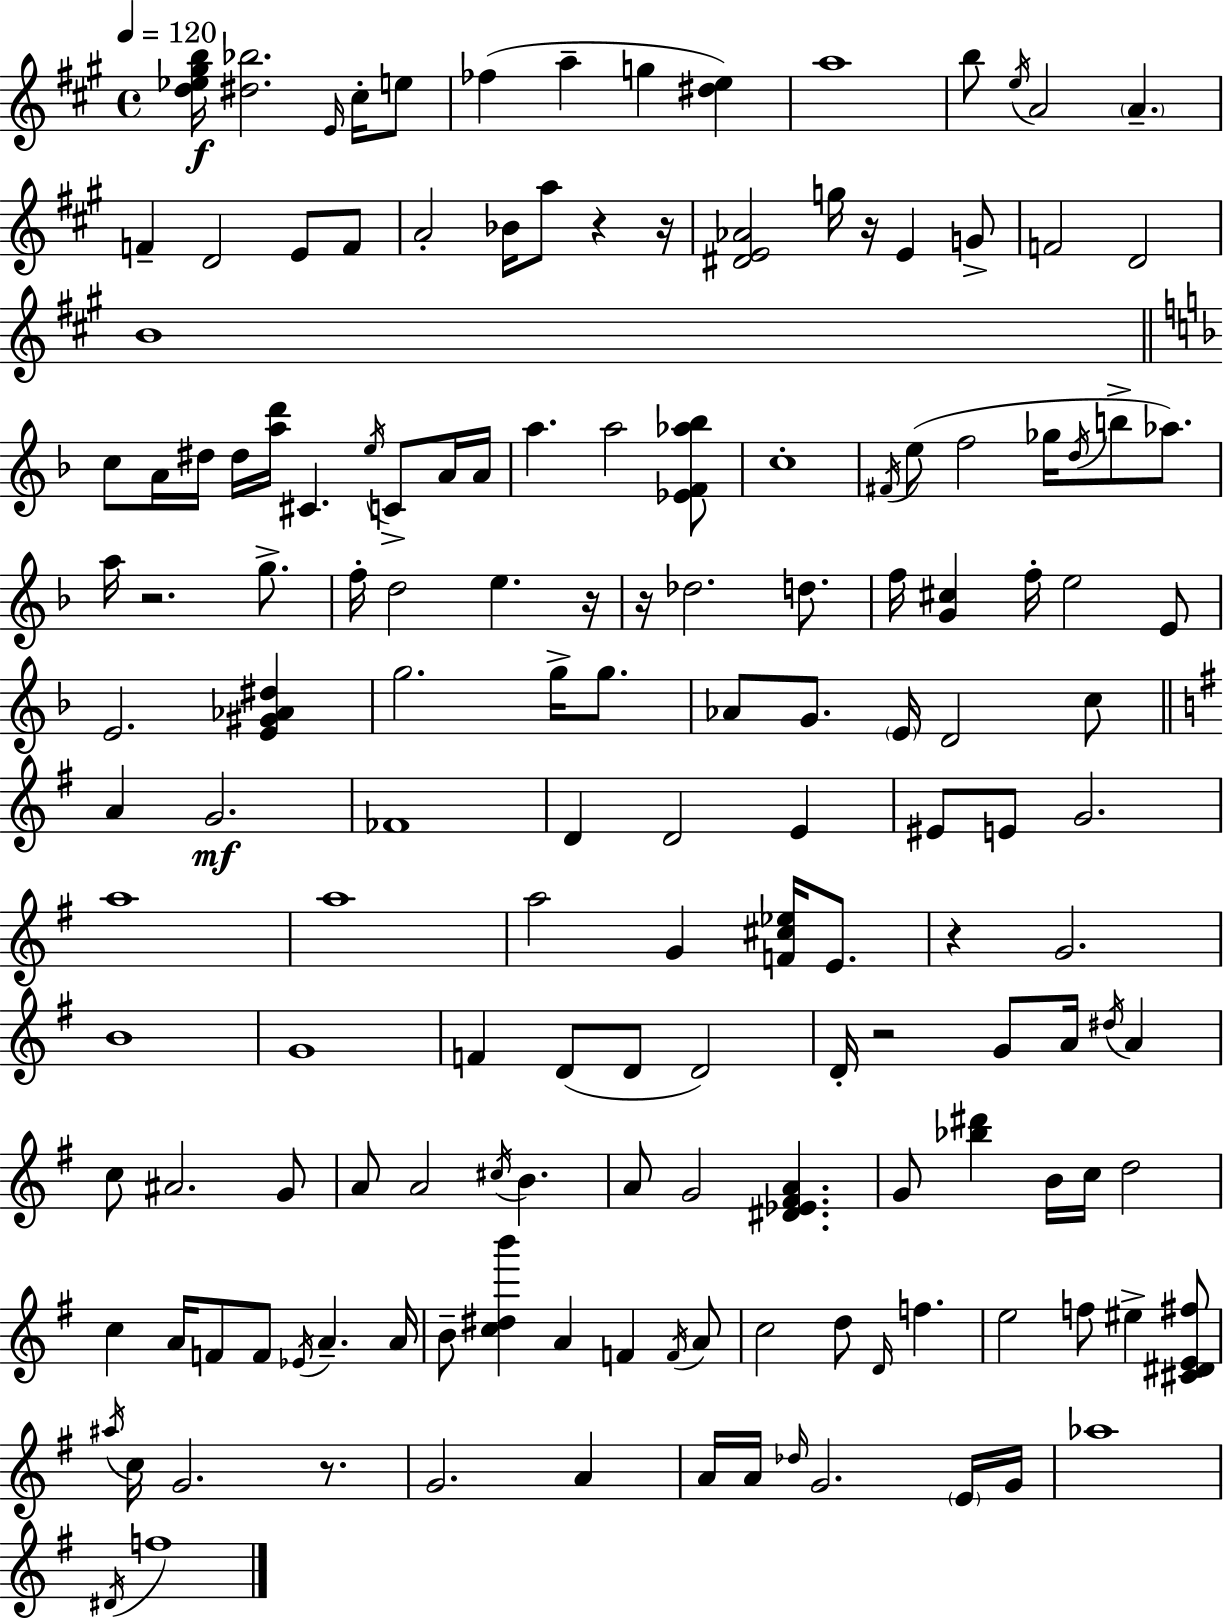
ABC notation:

X:1
T:
M:C
L:1/8
Q:1/4=120
K:A
!f![d_egb]/2 [^d_b]6 {=E/2} .c/2 =e | (_f2 !tenuto!a2 =g2 [^de]2) | a8 | b {/e/2} A4 !tenuto!A3 |
!tenuto!=F2 D4 E =F | .A4 _B/2 a z2 z/2 | [^DE_A]4 =g/2 z/2 E2 !accent!=G | =F4 D4 |
B8 ||
K:Dm
c A/2 ^d/2 ^d/2 [a=d']/2 ^C3 {/e/2} !accent!=C A/2 A/2 | a3 a4 [_EF_ab] | .c8 | {/^F/2} (e =f4 _g/2 {/d/2} !accent!=b _a3/2) |
a/2 z6 !accent!g3/2 | .f/2 d4 e3 z/2 | z/2 _d6 =d3/2 | f/2 [G^c]2 .f/2 e4 E |
E6 [E^G_A^d]2 | g6 !accent!g/2 g3/2 | _A G3/2 E/2 D4 c ||
K:G
A2 !mf!G6 | _F8 | D2 D4 E2 | ^E =E G6 |
a8 | a8 | a4 G2 [=F^c_e]/2 =E3/2 | z2 G6 |
B8 | G8 | =F2 (D D D4) | .D/2 z4 G A/2 {/^d/2} A2 |
c ^A6 G | A A4 {/^c/2} B3 | A G4 [^D_EFA]3 | G [_b^d']2 =B/2 c/2 =d4 |
c2 A/2 =F =F {/_E/2} !tenuto!A3 A/2 | !tenuto!B [c^db']2 A2 =F2 {/=F/2} A | c4 d {D/2} =f3 | e4 =f !accent!^e2 [^C^D=E^f] |
{/^a/2} c/2 G6 z3/2 | G6 A2 | A/2 A/2 {_d/2} G6 E/2 G/2 | _a8 |
{/^D/2} =f8 |]